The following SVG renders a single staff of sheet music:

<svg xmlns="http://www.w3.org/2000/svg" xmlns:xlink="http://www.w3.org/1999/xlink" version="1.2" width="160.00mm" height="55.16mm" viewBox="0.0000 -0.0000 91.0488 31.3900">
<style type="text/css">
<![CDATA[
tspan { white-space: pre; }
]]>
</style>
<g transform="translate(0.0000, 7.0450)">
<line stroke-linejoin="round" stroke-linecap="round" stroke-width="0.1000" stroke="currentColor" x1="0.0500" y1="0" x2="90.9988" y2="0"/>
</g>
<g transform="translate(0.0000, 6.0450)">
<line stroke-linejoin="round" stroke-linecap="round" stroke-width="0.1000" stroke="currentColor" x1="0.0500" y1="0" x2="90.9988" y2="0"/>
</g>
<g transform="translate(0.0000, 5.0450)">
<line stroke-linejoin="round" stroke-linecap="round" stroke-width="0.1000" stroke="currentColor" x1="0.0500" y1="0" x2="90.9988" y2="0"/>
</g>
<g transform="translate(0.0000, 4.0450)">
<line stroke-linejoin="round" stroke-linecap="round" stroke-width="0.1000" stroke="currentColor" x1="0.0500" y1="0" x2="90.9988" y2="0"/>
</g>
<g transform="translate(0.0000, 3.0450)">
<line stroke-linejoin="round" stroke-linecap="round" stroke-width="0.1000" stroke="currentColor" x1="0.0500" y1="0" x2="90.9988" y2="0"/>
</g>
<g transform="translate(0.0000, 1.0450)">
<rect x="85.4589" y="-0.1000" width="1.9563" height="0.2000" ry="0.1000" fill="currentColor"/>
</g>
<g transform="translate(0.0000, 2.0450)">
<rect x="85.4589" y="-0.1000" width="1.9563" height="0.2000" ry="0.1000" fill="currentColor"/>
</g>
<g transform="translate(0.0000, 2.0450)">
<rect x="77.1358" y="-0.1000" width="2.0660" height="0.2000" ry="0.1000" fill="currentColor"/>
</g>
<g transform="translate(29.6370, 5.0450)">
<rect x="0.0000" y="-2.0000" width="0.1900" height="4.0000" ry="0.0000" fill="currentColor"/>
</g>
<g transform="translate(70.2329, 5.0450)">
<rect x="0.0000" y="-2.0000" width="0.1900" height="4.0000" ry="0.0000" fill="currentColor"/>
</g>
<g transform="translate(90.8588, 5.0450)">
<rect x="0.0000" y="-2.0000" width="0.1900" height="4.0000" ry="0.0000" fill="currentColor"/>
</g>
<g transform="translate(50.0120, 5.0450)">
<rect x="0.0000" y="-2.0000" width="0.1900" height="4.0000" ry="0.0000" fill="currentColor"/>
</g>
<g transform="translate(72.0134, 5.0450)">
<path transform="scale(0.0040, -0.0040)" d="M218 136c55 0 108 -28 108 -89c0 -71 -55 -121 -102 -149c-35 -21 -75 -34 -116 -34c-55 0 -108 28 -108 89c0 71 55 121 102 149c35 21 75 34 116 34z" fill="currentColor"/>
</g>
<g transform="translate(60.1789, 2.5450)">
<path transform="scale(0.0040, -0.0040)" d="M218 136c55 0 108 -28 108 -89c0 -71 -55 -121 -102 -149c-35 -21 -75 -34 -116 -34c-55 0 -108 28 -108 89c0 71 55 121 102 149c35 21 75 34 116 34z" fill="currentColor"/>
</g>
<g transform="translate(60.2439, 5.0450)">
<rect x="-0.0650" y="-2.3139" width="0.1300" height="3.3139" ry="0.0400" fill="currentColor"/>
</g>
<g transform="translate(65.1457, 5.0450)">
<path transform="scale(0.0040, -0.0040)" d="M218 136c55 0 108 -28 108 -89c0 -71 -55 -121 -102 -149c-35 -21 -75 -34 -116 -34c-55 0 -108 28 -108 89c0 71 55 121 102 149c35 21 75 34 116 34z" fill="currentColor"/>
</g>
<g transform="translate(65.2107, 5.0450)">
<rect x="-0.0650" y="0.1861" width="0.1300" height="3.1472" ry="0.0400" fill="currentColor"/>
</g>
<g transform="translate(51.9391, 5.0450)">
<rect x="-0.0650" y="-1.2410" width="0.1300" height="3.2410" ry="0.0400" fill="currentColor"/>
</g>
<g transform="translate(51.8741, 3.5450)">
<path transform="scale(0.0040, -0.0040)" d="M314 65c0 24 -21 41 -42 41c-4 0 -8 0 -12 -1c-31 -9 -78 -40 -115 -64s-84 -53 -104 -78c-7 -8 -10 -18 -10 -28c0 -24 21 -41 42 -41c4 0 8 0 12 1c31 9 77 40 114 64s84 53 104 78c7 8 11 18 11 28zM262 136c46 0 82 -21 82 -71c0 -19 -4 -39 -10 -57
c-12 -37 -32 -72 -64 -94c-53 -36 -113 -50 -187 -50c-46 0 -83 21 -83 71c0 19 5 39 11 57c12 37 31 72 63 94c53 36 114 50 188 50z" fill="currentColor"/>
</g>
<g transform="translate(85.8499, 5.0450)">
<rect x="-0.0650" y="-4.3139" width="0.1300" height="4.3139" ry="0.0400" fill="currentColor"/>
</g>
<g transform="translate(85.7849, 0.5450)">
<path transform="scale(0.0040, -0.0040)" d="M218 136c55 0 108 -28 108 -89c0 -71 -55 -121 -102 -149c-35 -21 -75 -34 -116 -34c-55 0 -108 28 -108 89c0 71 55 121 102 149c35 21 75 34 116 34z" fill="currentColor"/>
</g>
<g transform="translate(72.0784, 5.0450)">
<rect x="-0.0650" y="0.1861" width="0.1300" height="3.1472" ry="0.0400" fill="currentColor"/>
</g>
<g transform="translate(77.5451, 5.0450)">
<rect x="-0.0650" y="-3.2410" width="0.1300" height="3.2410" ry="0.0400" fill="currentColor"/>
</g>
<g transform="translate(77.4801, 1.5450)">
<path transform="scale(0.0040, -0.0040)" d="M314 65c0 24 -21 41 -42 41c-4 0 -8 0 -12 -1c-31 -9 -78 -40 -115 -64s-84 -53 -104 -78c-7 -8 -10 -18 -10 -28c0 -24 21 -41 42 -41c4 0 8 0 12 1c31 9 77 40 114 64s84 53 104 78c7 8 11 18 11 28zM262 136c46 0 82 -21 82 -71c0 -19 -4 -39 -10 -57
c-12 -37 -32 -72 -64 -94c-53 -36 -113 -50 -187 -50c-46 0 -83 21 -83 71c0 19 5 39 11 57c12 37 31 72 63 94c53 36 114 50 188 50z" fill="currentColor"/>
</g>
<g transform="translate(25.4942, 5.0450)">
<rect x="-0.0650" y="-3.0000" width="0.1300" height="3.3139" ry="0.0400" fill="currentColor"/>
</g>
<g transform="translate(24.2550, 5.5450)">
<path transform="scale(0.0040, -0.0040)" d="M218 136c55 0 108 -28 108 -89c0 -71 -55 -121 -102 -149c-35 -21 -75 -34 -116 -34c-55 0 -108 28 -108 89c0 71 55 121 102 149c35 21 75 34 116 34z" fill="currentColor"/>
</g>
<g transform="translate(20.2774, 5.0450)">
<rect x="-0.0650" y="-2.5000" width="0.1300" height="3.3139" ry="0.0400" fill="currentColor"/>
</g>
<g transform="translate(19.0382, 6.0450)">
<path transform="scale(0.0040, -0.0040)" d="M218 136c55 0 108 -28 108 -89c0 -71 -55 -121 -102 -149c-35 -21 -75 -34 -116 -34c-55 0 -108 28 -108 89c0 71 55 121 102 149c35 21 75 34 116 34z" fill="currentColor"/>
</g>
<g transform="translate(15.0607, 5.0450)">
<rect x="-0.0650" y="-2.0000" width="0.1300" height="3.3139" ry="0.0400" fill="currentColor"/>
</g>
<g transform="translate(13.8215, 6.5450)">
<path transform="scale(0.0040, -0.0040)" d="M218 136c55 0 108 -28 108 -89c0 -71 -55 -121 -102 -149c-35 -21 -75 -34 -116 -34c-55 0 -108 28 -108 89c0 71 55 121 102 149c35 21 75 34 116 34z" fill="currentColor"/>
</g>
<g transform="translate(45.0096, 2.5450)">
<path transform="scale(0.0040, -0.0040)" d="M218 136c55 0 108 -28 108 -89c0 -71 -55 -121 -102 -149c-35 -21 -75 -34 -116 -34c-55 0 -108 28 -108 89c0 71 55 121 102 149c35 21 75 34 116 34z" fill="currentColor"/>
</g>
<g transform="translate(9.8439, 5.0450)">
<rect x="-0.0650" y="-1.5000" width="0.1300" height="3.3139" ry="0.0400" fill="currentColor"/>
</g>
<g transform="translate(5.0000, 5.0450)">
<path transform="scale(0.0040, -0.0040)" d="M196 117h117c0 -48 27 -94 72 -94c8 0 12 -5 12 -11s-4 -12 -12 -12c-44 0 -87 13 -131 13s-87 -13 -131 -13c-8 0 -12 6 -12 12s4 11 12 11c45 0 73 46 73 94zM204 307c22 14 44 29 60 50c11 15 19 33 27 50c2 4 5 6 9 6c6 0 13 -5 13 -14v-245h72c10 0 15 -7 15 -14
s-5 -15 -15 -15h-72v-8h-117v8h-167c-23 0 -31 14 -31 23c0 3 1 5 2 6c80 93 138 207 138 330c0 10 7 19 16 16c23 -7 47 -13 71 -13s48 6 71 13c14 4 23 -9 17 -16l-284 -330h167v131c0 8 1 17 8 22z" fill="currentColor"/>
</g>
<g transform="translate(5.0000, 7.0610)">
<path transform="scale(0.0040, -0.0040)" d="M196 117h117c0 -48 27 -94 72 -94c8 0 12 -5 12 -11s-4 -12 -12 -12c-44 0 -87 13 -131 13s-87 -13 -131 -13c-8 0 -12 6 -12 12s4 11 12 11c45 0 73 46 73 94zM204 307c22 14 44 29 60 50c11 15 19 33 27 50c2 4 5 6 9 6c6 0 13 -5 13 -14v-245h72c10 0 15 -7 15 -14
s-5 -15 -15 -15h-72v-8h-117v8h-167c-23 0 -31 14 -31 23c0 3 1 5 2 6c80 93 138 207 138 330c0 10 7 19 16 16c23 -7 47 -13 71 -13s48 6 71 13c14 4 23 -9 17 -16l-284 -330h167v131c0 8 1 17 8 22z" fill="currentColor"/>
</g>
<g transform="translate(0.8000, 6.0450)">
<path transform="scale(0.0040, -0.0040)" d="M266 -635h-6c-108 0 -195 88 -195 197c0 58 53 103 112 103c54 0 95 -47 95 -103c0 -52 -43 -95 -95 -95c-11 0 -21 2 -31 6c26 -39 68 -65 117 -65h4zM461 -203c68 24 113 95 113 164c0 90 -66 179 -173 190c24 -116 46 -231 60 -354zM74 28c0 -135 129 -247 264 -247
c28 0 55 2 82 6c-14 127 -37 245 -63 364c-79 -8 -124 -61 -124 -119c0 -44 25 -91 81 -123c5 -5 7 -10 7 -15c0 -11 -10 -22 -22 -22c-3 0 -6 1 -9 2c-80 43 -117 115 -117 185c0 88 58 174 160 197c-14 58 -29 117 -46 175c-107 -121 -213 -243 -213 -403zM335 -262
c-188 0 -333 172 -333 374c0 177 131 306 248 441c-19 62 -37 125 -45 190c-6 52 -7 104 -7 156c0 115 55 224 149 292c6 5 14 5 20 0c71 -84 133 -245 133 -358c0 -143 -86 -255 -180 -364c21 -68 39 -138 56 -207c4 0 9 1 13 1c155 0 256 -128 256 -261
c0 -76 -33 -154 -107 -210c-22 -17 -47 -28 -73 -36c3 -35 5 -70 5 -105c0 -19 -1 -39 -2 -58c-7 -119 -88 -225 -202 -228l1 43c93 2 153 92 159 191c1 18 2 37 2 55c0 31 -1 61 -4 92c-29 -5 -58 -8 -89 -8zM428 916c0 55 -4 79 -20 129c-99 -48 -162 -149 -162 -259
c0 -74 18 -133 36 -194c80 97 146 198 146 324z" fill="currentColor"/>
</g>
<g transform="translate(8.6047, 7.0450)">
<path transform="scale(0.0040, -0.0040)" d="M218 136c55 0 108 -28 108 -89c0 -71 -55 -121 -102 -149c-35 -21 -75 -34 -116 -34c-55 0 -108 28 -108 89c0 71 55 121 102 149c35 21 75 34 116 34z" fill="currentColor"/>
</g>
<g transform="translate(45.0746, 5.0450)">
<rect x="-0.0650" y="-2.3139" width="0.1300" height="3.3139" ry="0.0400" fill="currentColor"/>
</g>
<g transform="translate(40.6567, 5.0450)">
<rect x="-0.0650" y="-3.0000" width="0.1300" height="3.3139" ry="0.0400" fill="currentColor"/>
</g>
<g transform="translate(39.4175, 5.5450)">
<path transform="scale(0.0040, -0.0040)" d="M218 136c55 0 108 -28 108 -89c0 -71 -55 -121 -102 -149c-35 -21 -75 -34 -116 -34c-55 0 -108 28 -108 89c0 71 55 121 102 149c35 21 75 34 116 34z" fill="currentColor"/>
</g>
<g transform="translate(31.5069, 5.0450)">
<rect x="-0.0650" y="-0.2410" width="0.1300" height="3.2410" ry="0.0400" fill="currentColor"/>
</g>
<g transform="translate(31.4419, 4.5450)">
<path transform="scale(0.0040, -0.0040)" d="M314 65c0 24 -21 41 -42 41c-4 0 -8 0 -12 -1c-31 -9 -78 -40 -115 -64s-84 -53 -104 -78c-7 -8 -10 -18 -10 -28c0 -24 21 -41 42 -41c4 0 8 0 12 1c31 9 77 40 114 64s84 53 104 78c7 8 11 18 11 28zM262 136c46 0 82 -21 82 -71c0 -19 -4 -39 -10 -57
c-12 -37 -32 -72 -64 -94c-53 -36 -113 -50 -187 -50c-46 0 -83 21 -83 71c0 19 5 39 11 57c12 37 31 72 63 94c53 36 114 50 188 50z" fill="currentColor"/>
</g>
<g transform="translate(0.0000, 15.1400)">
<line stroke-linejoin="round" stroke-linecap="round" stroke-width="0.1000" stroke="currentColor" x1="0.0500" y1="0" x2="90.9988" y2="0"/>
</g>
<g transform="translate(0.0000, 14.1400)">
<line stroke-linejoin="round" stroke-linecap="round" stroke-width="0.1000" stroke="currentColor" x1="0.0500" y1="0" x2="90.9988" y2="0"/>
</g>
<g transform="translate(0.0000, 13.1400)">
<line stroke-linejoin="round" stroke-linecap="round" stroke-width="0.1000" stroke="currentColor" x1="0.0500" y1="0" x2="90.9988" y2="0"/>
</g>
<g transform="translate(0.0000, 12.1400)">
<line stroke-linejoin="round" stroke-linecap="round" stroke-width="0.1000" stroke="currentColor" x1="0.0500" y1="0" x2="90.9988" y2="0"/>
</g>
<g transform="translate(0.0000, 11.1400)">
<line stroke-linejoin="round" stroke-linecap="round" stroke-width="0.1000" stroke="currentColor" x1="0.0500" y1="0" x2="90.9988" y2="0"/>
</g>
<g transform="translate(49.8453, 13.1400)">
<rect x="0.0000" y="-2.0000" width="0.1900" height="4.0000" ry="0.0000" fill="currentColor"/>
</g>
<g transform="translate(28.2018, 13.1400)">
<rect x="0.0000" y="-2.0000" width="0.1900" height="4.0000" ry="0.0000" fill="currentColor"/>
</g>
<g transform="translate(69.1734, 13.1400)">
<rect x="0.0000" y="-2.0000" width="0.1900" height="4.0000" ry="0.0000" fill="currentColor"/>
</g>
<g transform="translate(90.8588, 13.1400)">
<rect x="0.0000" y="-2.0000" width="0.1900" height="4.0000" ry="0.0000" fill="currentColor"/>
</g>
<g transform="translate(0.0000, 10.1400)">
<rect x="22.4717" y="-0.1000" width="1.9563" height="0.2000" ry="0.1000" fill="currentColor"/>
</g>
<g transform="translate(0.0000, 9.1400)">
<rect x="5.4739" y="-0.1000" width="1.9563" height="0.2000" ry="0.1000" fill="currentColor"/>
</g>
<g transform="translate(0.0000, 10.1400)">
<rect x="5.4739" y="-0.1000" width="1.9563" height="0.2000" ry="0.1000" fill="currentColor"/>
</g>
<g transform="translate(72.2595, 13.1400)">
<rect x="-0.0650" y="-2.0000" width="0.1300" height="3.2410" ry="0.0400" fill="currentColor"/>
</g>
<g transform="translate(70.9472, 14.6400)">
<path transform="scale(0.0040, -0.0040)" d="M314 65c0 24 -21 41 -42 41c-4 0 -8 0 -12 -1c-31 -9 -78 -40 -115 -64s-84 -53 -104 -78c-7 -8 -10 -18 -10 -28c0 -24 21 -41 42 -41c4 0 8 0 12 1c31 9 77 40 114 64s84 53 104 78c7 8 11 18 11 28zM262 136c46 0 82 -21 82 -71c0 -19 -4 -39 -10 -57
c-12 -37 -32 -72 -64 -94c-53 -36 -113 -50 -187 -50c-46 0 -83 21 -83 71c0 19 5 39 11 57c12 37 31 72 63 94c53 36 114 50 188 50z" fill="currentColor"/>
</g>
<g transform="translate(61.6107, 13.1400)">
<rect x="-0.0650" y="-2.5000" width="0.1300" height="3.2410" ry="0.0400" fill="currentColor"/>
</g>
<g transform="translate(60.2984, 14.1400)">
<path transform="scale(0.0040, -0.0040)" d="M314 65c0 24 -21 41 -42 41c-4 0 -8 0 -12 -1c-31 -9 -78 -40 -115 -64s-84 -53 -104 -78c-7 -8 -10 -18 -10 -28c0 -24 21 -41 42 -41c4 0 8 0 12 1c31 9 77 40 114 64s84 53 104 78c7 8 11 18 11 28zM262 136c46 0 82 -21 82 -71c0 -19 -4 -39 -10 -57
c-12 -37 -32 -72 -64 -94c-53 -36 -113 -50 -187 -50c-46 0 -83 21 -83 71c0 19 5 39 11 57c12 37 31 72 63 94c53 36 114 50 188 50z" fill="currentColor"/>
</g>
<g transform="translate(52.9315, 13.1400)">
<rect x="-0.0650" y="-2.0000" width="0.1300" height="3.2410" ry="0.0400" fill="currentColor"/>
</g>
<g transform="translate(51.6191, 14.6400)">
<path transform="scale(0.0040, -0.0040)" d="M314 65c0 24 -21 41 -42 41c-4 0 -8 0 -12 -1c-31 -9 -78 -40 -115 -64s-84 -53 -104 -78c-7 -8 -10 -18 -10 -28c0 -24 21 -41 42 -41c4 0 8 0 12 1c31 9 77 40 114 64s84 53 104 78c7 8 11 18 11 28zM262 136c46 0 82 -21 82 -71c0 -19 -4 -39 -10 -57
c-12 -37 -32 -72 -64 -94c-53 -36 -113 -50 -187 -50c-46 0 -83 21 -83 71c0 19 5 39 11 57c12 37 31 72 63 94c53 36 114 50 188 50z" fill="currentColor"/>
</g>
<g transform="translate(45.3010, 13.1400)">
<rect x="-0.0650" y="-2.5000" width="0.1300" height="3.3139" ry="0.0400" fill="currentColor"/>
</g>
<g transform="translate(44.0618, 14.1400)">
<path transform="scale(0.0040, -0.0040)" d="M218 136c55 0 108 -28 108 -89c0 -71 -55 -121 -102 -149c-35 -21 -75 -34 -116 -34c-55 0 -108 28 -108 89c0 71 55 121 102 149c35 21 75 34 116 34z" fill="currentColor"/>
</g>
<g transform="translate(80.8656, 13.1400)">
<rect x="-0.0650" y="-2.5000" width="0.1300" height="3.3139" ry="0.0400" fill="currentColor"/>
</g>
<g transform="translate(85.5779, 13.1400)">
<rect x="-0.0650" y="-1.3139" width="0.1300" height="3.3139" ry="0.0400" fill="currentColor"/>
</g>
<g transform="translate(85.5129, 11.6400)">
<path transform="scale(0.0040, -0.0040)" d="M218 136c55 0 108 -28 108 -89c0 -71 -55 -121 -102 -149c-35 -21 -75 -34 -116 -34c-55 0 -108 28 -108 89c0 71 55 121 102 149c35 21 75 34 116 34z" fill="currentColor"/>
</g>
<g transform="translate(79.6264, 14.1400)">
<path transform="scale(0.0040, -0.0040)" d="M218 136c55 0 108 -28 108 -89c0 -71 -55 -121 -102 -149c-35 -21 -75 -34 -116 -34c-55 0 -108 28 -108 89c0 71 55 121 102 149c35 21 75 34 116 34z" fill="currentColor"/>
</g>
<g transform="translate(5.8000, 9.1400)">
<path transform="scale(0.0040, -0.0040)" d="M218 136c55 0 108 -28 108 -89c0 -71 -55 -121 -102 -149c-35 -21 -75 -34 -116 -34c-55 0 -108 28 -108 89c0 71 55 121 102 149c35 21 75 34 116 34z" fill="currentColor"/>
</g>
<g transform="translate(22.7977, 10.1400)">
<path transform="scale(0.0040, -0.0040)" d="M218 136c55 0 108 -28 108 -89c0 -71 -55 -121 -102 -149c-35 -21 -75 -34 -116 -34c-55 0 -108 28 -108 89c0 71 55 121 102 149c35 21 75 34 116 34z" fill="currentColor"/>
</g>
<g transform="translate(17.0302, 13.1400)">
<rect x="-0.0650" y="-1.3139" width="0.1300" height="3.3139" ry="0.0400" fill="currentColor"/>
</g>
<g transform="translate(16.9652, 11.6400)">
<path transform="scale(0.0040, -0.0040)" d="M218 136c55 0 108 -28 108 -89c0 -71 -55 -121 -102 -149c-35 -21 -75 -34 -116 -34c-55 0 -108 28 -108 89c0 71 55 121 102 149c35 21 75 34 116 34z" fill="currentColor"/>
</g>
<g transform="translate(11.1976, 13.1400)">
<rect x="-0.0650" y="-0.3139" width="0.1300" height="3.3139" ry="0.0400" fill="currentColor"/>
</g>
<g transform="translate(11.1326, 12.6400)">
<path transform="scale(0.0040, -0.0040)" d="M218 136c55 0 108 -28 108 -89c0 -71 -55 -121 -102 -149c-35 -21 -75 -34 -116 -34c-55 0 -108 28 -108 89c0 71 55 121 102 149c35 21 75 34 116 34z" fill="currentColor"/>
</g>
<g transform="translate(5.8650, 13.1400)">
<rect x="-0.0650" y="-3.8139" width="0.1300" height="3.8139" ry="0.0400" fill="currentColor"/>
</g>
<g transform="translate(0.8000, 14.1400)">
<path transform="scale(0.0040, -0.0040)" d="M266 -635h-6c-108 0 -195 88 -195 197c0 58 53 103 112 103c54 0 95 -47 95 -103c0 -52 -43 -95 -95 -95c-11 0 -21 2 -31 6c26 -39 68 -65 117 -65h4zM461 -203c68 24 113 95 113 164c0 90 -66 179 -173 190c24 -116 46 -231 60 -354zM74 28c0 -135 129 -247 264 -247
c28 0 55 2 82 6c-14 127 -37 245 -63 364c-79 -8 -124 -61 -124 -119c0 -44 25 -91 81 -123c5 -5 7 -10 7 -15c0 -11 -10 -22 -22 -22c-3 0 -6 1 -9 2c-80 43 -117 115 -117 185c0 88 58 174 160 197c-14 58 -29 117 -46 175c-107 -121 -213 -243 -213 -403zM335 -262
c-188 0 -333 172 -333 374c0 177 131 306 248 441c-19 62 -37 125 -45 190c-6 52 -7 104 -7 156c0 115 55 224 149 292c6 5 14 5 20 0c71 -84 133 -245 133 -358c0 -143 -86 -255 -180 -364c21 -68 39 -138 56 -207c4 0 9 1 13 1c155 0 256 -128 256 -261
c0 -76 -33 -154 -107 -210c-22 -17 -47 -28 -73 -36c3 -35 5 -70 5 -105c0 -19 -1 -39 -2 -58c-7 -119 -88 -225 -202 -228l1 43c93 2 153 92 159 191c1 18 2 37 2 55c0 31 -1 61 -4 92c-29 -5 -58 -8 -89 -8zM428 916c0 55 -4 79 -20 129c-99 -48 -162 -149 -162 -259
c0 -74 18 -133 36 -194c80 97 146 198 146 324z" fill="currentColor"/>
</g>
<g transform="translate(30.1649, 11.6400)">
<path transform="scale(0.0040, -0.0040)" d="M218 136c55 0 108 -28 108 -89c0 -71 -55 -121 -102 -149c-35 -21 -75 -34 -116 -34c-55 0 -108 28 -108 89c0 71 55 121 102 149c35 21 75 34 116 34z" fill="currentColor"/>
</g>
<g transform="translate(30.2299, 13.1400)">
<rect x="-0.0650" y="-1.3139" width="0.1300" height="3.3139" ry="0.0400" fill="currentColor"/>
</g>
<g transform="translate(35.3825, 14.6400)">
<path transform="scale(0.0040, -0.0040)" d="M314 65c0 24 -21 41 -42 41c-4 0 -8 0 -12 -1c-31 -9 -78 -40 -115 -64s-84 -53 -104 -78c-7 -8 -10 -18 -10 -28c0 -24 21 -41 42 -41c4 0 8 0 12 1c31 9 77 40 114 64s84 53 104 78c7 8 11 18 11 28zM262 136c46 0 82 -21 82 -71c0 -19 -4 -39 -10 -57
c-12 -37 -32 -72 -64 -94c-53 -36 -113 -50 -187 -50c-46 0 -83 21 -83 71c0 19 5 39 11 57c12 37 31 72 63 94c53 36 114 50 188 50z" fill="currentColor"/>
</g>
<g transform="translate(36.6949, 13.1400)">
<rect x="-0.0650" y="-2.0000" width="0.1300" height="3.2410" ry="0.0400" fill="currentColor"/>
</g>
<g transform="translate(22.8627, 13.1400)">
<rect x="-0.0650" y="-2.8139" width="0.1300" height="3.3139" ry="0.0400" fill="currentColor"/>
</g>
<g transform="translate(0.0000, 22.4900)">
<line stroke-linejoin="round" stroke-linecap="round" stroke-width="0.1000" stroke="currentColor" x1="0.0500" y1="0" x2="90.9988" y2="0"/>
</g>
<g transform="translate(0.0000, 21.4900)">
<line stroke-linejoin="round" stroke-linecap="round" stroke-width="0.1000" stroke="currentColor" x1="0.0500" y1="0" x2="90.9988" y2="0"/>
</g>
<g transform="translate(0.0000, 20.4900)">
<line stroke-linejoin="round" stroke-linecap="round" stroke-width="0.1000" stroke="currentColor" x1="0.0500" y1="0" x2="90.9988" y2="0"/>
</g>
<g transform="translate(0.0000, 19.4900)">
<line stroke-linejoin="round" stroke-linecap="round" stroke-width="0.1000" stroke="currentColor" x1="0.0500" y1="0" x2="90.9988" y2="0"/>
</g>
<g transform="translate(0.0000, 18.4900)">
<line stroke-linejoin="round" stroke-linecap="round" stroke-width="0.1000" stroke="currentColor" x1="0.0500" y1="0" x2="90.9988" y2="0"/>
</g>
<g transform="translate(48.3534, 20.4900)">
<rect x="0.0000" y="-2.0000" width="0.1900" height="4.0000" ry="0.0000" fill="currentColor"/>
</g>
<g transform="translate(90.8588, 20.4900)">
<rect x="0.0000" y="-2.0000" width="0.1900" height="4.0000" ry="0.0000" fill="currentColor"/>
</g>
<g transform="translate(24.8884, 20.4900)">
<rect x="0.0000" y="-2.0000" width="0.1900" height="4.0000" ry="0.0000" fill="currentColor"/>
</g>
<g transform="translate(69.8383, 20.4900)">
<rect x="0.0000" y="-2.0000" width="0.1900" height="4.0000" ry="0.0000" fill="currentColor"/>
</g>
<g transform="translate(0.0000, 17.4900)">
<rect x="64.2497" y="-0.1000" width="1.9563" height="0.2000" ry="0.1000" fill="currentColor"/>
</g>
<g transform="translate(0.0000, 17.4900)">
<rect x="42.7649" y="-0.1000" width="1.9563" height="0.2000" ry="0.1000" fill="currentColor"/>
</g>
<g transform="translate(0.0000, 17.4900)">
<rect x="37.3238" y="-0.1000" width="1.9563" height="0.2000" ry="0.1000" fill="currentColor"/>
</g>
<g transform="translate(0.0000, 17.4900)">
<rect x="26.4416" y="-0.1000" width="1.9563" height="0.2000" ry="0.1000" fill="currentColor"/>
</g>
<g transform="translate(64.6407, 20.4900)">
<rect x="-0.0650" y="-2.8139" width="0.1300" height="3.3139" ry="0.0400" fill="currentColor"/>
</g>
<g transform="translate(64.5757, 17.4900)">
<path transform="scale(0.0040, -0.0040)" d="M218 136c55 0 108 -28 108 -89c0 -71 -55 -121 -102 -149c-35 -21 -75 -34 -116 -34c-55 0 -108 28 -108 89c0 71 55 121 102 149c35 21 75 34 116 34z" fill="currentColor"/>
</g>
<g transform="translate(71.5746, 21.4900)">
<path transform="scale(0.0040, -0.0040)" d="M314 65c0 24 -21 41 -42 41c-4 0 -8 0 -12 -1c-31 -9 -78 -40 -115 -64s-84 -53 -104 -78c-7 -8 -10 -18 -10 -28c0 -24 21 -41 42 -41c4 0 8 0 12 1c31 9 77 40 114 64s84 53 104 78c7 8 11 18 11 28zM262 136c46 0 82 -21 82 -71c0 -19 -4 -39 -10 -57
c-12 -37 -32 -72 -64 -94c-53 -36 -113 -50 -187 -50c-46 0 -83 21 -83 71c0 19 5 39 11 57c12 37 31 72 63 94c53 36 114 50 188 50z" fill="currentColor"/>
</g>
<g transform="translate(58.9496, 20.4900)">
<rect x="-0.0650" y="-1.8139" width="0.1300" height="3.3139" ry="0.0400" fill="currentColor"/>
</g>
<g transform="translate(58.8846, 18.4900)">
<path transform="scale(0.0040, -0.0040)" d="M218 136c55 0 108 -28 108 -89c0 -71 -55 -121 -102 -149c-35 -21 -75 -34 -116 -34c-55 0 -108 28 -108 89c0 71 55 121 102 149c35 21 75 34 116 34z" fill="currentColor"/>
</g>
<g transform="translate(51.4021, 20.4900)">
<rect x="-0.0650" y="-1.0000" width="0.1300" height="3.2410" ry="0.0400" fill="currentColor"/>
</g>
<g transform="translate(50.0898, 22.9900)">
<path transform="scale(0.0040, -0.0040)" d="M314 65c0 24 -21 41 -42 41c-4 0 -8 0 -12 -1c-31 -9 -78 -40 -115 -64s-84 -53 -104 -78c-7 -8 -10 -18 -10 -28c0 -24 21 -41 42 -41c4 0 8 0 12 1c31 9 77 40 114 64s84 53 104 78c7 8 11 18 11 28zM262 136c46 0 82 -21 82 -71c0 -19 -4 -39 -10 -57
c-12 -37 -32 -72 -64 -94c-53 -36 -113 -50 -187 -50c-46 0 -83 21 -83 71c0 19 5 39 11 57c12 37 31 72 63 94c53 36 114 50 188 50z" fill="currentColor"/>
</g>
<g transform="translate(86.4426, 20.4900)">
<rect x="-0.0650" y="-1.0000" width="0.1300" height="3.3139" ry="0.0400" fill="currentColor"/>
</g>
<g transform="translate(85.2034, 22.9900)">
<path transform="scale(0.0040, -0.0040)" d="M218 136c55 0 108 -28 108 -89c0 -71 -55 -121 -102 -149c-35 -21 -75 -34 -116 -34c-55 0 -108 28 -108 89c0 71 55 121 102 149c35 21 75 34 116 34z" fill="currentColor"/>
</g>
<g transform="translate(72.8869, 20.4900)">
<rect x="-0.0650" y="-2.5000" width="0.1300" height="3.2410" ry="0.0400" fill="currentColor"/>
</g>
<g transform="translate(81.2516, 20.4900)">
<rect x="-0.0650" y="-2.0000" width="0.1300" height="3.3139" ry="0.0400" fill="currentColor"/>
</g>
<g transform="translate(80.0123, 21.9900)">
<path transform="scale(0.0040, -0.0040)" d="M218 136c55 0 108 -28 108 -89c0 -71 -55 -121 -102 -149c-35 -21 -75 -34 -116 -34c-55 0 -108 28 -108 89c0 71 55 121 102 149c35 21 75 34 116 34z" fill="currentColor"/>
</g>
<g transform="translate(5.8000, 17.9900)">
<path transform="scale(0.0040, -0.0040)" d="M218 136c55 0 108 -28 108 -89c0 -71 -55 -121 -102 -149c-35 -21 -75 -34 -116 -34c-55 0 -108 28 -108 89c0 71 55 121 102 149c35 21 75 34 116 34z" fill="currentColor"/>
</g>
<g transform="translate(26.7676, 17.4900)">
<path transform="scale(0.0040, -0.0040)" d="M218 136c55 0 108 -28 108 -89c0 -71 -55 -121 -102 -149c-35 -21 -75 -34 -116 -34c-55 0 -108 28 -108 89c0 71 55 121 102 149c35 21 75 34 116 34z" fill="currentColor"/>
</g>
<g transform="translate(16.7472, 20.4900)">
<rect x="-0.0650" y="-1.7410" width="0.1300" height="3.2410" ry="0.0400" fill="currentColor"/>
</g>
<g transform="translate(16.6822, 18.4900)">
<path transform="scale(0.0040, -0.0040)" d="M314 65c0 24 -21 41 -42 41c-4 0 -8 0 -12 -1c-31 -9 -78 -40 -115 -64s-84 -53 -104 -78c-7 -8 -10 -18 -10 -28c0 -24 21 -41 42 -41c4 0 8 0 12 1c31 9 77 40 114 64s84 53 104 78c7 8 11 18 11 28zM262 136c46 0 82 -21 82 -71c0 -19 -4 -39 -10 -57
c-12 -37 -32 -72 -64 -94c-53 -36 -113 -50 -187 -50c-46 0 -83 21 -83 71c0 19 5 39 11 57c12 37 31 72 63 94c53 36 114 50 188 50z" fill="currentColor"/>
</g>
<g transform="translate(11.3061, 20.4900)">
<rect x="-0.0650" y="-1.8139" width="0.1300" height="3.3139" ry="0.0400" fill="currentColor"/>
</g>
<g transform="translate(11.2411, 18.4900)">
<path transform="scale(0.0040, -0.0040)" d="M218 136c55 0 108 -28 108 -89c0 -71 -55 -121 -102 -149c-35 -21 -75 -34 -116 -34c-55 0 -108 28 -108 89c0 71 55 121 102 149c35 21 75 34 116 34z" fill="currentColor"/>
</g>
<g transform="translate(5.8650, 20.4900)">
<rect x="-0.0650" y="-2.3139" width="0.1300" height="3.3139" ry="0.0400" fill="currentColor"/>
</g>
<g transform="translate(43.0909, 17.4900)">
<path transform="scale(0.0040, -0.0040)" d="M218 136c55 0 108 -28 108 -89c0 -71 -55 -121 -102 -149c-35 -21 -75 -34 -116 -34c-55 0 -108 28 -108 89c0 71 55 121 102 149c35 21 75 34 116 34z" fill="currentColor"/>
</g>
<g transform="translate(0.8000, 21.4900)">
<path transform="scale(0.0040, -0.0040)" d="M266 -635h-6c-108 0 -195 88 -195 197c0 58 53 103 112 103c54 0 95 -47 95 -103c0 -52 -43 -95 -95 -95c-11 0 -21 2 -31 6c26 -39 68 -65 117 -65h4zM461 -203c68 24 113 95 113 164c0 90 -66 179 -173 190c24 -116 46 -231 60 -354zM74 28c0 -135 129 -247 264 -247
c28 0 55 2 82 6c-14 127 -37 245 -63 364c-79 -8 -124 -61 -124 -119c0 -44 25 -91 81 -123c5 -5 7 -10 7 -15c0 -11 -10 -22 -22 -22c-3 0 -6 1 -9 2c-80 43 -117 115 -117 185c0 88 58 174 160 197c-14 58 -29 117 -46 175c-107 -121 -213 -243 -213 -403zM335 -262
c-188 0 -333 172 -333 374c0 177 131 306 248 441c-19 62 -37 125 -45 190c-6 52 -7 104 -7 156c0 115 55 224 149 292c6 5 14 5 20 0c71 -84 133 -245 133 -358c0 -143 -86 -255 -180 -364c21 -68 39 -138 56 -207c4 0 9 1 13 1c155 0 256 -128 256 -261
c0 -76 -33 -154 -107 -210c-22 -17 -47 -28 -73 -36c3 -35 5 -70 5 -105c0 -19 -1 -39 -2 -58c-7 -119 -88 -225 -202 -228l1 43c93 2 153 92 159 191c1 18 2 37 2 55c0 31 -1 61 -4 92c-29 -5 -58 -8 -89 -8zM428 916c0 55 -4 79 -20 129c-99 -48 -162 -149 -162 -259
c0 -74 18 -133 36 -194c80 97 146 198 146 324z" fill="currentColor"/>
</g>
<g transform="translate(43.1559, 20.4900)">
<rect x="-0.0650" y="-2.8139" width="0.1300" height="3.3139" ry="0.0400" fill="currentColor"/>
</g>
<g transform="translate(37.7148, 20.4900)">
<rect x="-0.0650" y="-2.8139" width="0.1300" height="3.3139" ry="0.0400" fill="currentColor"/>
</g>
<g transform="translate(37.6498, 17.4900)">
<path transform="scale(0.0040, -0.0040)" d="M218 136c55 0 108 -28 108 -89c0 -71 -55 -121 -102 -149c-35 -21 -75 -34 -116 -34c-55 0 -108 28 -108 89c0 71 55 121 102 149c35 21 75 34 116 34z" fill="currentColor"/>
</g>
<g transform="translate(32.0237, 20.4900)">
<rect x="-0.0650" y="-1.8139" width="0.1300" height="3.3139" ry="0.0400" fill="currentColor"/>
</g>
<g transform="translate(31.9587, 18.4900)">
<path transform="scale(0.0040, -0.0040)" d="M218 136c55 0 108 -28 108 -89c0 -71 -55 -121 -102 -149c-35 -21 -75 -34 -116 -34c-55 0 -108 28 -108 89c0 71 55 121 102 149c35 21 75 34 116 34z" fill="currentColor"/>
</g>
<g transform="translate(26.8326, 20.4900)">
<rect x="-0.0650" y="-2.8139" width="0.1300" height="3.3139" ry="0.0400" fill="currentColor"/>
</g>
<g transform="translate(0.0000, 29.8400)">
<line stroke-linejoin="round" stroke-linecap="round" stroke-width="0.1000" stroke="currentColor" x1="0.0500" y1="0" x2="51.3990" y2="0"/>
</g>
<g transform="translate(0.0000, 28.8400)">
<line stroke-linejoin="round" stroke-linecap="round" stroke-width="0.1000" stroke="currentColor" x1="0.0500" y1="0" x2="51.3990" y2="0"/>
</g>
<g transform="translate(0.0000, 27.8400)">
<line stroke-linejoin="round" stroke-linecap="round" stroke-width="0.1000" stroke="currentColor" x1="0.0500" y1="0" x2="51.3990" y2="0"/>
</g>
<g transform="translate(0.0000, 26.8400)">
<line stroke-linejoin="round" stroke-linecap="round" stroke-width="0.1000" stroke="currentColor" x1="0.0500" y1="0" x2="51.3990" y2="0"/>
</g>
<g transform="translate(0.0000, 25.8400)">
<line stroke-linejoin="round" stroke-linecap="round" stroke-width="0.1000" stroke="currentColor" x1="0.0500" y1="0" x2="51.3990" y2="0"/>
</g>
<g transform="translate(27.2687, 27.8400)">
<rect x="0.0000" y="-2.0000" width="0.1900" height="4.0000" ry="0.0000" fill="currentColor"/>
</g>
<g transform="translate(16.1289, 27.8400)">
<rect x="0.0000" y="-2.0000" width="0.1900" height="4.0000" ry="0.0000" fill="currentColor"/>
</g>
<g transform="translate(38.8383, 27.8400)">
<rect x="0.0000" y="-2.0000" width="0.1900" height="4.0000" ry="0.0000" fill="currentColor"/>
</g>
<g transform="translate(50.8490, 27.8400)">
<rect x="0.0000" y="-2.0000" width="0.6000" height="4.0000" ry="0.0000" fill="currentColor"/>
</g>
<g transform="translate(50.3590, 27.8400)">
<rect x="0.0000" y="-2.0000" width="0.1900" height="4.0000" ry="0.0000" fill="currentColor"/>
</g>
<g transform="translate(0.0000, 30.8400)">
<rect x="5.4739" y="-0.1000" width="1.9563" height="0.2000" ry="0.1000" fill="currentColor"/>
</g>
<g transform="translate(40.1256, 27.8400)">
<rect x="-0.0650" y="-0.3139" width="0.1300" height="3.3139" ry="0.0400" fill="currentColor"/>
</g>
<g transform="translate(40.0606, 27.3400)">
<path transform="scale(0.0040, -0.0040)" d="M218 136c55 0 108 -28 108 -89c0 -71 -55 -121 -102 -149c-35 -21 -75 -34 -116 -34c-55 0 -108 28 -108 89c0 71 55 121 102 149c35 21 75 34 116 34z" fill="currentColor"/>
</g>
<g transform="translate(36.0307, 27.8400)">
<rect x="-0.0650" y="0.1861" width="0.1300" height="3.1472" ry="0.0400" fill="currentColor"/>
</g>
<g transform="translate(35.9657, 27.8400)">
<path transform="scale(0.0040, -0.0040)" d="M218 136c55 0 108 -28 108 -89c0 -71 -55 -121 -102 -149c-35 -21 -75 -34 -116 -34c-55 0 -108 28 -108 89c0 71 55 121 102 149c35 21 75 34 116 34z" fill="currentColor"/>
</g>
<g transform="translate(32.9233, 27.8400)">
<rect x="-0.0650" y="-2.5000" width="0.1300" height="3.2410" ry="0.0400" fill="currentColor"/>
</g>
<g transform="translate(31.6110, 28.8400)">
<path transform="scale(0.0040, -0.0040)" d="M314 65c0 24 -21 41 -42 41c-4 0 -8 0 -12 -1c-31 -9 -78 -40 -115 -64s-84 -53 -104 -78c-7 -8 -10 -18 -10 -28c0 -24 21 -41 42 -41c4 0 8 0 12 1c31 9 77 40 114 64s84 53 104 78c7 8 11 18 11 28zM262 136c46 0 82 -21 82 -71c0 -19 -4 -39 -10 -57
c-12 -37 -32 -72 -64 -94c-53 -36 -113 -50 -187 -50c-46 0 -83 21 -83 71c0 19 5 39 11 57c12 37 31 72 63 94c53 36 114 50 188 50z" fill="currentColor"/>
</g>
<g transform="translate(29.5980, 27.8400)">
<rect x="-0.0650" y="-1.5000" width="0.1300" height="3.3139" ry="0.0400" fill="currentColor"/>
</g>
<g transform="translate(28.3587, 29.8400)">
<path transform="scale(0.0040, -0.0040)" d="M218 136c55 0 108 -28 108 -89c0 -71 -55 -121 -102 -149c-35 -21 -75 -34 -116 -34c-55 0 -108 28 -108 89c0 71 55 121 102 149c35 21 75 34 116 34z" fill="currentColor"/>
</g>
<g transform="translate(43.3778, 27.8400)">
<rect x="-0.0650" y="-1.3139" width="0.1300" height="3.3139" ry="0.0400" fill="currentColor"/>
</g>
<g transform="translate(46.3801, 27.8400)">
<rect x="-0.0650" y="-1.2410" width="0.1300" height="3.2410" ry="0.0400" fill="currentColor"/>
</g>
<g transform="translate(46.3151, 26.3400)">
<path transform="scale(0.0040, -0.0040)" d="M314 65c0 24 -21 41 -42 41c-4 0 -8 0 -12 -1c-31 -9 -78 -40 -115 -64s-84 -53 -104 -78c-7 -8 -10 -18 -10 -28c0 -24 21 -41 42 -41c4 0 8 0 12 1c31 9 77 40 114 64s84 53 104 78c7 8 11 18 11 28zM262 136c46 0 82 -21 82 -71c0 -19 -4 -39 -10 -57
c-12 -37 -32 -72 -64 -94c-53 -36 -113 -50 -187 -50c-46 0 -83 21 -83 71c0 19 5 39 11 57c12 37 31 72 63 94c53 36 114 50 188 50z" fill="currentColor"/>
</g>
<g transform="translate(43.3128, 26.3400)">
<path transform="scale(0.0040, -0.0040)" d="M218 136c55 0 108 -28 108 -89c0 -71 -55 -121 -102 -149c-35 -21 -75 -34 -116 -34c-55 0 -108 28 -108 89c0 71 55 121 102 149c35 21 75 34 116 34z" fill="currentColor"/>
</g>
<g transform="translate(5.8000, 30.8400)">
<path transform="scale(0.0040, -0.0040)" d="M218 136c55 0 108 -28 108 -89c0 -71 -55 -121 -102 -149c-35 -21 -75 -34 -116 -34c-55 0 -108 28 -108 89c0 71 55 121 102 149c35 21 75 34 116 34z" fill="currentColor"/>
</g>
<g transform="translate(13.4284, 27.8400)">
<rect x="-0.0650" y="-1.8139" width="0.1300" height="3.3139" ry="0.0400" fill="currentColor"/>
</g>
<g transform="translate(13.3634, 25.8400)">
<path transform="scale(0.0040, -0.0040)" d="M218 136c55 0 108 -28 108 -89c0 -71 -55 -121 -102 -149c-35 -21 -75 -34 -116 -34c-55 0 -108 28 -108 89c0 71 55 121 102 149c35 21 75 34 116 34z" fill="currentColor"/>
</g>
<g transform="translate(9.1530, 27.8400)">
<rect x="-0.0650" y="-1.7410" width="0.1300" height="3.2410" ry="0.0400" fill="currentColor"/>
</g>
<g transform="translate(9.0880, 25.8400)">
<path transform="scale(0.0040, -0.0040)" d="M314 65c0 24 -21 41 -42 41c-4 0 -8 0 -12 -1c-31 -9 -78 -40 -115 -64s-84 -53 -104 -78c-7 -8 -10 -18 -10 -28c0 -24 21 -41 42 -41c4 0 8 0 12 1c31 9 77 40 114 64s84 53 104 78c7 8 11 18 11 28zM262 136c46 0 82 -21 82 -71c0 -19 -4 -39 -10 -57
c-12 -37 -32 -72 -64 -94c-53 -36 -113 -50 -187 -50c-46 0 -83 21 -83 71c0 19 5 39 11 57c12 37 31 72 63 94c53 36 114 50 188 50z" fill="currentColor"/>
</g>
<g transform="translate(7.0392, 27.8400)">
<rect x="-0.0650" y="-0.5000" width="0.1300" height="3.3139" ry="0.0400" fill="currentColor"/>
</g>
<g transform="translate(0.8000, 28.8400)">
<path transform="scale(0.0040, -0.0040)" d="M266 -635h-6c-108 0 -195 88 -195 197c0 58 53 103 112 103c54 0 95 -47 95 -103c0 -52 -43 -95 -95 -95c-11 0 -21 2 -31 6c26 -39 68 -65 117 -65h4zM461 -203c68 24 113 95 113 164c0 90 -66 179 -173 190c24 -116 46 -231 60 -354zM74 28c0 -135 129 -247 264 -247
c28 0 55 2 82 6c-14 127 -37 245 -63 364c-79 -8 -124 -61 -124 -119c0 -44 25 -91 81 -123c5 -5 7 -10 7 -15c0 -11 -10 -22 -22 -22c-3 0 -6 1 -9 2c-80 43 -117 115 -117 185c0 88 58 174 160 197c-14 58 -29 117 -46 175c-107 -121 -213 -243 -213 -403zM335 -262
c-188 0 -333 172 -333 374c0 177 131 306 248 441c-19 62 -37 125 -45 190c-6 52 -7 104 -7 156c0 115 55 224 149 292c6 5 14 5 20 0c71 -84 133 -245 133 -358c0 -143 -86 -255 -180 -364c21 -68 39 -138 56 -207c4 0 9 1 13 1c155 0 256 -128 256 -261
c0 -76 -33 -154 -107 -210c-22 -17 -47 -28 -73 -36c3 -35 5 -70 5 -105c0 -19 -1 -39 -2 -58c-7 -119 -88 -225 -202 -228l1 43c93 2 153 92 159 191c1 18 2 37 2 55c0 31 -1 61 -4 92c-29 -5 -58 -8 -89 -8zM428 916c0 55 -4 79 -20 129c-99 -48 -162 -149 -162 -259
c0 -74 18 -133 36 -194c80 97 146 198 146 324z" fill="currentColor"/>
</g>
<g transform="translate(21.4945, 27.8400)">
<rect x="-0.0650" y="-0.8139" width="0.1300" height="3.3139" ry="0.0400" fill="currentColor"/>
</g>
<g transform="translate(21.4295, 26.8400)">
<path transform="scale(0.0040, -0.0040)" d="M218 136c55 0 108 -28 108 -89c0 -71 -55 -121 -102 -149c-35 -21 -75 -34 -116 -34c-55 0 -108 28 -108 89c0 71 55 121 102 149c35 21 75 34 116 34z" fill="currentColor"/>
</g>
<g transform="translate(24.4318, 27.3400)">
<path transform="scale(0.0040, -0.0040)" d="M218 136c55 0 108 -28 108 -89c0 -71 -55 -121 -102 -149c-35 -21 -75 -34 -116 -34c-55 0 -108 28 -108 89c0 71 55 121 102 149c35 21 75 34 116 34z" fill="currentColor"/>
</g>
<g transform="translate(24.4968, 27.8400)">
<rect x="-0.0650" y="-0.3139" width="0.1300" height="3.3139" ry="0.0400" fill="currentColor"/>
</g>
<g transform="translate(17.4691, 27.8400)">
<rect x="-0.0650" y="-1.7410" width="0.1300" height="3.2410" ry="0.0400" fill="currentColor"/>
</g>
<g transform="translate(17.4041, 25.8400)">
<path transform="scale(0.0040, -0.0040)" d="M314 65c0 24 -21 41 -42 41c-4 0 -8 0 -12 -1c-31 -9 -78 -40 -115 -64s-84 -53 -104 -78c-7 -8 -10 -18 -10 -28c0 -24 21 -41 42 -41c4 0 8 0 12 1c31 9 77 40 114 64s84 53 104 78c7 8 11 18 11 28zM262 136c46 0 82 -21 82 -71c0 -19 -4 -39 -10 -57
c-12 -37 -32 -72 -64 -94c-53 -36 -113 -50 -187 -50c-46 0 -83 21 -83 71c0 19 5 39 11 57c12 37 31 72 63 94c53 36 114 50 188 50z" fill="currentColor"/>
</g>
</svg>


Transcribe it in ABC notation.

X:1
T:
M:4/4
L:1/8
K:C
E2 F2 G2 A2 | c4 A2 g2 | e4 g2 B2 | B2 b4 d'2 |
c'2 c2 e2 a2 | e2 F4 G2 | F4 G4 | F4 G2 e2 |
g2 f2 f4 | a2 f2 a2 a2 | D4 f2 a2 | G4 F2 D2 |
C2 f4 f2 | f4 d2 c2 | E2 G4 B2 | c2 e2 e4 |]